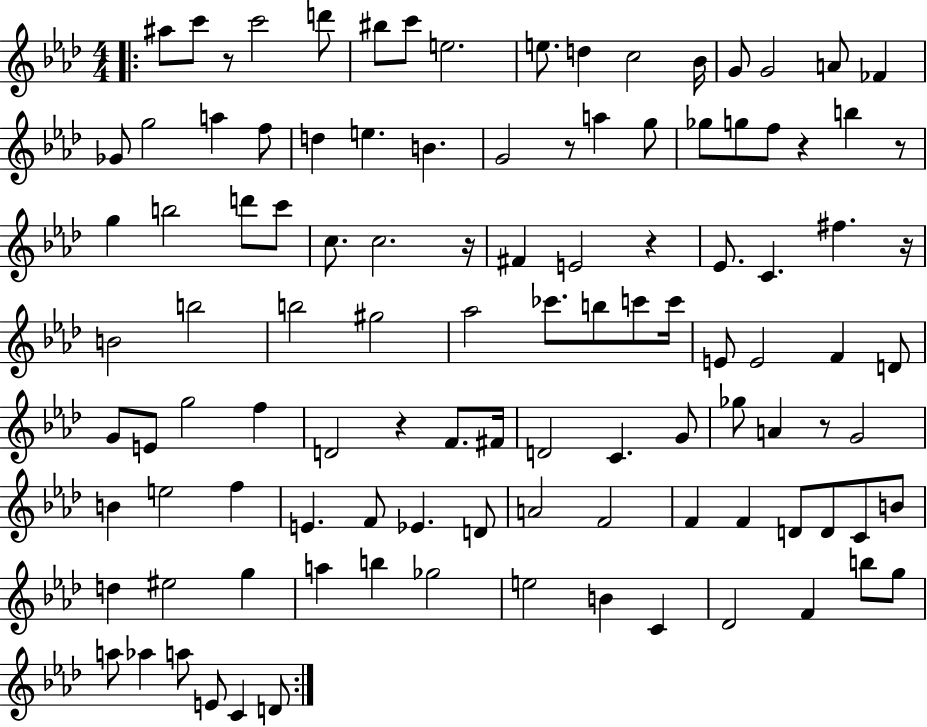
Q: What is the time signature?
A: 4/4